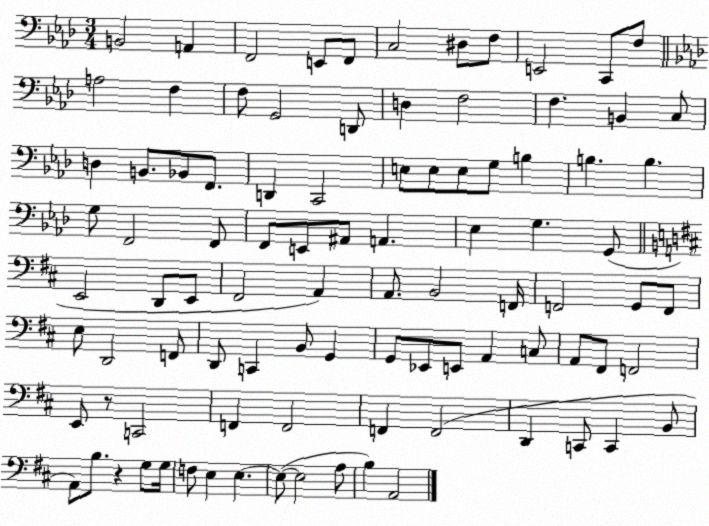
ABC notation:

X:1
T:
M:3/4
L:1/8
K:Ab clef=bass
=B,,4 =A,,2 | F,,4 =E,, F,, | C,4 ^D, F, | =E,,4 C,, F, ||
K:Ab clef=bass
=A,4 F,2 | F, G,,4 =D,, | =D,2 F,4 | F,3 =B,,2 C, |
=D,2 =B,,3/2 _B,, F,,3/2 | =D,,2 C,,4 | =E, =E, =E, G, =B,2 | =B,3 =B,3 |
G, F,,4 F,, | F,, =E,, ^A,, =A,,3 | E,2 G,3 (G,, ||
K:Bm clef=bass
E,,4 D,, E,, | F,,4 A,,2) | A,,3/2 B,,4 =F,,/2 | =F,,4 G,, =F,, |
E, D,,4 =F,, | D,, =C,,2 B,, G,,2 | G,, _E,, =E,, A,,2 =C, | A,, F,, =F,,4 |
E,, z =C,,4 | =F,,2 =F,,4 | =F,,2 (=F,,4 | D,,2 =C,, =C,,2 B,, |
A,,) B,3/2 z2 G, G,/2 | =F, E,2 E,3- | (E,- E,4 A, | B,2) A,,4 |]